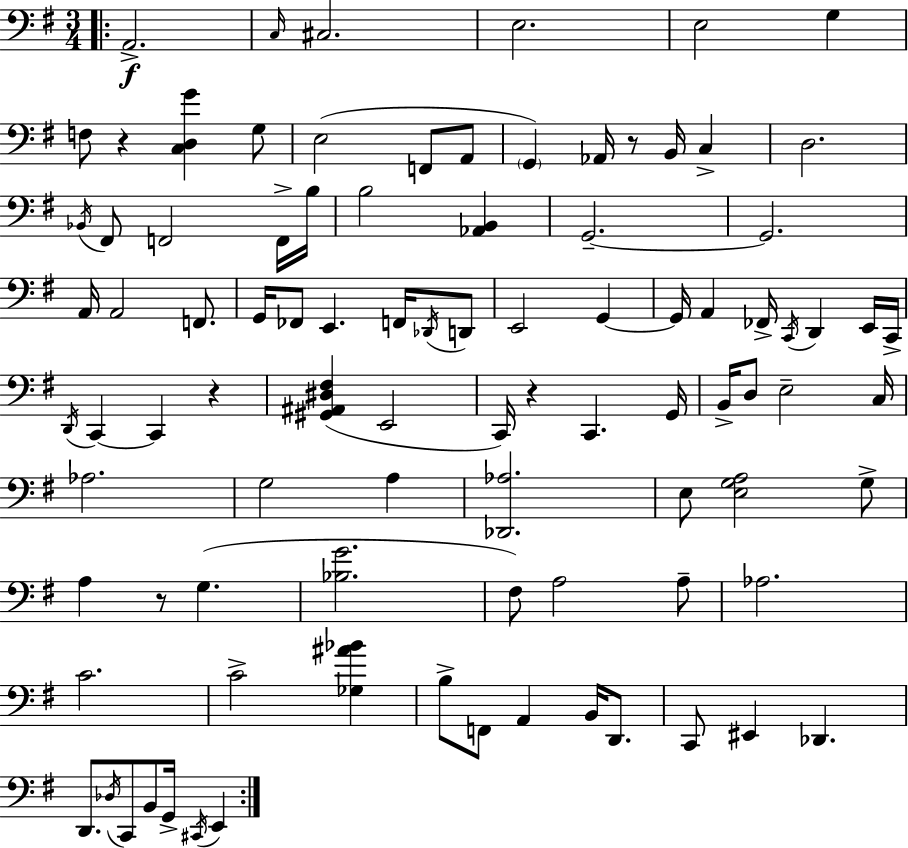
A2/h. {C3/s} C#3/h. E3/h. E3/h G3/q F3/e R/q [C3,D3,G4]/q G3/e E3/h F2/e A2/e G2/q Ab2/s R/e B2/s C3/q D3/h. {Bb2/s} F#2/e F2/h F2/s B3/s B3/h [Ab2,B2]/q G2/h. G2/h. A2/s A2/h F2/e. G2/s Fb2/e E2/q. F2/s {Db2/s} D2/e E2/h G2/q G2/s A2/q Fb2/s {C2/s} D2/q E2/s C2/s {D2/s} C2/q C2/q R/q [G#2,A#2,D#3,F#3]/q E2/h C2/s R/q C2/q. G2/s B2/s D3/e E3/h C3/s Ab3/h. G3/h A3/q [Db2,Ab3]/h. E3/e [E3,G3,A3]/h G3/e A3/q R/e G3/q. [Bb3,G4]/h. F#3/e A3/h A3/e Ab3/h. C4/h. C4/h [Gb3,A#4,Bb4]/q B3/e F2/e A2/q B2/s D2/e. C2/e E#2/q Db2/q. D2/e. {Db3/s} C2/e B2/e G2/s {C#2/s} E2/q